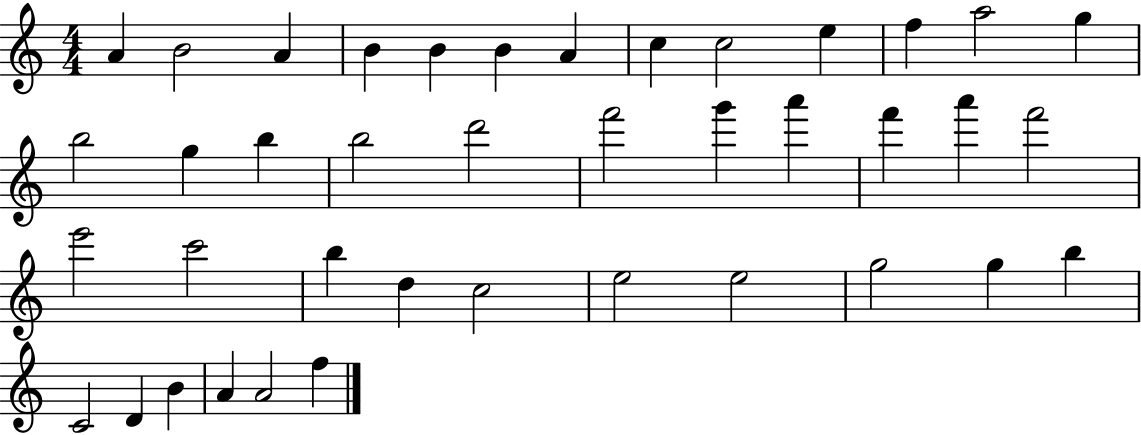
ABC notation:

X:1
T:
M:4/4
L:1/8
K:C
A2 B4 A2 | B2 B2 B2 A2 | c2 c4 e2 | f2 a4 g2 |
b4 g2 b2 | b4 d'4 | f'4 g'2 a'2 | f'2 a'2 f'4 |
e'4 c'4 | b2 d2 c4 | e4 e4 | g4 g2 b2 |
C4 D2 B2 | A2 A4 f2 |]